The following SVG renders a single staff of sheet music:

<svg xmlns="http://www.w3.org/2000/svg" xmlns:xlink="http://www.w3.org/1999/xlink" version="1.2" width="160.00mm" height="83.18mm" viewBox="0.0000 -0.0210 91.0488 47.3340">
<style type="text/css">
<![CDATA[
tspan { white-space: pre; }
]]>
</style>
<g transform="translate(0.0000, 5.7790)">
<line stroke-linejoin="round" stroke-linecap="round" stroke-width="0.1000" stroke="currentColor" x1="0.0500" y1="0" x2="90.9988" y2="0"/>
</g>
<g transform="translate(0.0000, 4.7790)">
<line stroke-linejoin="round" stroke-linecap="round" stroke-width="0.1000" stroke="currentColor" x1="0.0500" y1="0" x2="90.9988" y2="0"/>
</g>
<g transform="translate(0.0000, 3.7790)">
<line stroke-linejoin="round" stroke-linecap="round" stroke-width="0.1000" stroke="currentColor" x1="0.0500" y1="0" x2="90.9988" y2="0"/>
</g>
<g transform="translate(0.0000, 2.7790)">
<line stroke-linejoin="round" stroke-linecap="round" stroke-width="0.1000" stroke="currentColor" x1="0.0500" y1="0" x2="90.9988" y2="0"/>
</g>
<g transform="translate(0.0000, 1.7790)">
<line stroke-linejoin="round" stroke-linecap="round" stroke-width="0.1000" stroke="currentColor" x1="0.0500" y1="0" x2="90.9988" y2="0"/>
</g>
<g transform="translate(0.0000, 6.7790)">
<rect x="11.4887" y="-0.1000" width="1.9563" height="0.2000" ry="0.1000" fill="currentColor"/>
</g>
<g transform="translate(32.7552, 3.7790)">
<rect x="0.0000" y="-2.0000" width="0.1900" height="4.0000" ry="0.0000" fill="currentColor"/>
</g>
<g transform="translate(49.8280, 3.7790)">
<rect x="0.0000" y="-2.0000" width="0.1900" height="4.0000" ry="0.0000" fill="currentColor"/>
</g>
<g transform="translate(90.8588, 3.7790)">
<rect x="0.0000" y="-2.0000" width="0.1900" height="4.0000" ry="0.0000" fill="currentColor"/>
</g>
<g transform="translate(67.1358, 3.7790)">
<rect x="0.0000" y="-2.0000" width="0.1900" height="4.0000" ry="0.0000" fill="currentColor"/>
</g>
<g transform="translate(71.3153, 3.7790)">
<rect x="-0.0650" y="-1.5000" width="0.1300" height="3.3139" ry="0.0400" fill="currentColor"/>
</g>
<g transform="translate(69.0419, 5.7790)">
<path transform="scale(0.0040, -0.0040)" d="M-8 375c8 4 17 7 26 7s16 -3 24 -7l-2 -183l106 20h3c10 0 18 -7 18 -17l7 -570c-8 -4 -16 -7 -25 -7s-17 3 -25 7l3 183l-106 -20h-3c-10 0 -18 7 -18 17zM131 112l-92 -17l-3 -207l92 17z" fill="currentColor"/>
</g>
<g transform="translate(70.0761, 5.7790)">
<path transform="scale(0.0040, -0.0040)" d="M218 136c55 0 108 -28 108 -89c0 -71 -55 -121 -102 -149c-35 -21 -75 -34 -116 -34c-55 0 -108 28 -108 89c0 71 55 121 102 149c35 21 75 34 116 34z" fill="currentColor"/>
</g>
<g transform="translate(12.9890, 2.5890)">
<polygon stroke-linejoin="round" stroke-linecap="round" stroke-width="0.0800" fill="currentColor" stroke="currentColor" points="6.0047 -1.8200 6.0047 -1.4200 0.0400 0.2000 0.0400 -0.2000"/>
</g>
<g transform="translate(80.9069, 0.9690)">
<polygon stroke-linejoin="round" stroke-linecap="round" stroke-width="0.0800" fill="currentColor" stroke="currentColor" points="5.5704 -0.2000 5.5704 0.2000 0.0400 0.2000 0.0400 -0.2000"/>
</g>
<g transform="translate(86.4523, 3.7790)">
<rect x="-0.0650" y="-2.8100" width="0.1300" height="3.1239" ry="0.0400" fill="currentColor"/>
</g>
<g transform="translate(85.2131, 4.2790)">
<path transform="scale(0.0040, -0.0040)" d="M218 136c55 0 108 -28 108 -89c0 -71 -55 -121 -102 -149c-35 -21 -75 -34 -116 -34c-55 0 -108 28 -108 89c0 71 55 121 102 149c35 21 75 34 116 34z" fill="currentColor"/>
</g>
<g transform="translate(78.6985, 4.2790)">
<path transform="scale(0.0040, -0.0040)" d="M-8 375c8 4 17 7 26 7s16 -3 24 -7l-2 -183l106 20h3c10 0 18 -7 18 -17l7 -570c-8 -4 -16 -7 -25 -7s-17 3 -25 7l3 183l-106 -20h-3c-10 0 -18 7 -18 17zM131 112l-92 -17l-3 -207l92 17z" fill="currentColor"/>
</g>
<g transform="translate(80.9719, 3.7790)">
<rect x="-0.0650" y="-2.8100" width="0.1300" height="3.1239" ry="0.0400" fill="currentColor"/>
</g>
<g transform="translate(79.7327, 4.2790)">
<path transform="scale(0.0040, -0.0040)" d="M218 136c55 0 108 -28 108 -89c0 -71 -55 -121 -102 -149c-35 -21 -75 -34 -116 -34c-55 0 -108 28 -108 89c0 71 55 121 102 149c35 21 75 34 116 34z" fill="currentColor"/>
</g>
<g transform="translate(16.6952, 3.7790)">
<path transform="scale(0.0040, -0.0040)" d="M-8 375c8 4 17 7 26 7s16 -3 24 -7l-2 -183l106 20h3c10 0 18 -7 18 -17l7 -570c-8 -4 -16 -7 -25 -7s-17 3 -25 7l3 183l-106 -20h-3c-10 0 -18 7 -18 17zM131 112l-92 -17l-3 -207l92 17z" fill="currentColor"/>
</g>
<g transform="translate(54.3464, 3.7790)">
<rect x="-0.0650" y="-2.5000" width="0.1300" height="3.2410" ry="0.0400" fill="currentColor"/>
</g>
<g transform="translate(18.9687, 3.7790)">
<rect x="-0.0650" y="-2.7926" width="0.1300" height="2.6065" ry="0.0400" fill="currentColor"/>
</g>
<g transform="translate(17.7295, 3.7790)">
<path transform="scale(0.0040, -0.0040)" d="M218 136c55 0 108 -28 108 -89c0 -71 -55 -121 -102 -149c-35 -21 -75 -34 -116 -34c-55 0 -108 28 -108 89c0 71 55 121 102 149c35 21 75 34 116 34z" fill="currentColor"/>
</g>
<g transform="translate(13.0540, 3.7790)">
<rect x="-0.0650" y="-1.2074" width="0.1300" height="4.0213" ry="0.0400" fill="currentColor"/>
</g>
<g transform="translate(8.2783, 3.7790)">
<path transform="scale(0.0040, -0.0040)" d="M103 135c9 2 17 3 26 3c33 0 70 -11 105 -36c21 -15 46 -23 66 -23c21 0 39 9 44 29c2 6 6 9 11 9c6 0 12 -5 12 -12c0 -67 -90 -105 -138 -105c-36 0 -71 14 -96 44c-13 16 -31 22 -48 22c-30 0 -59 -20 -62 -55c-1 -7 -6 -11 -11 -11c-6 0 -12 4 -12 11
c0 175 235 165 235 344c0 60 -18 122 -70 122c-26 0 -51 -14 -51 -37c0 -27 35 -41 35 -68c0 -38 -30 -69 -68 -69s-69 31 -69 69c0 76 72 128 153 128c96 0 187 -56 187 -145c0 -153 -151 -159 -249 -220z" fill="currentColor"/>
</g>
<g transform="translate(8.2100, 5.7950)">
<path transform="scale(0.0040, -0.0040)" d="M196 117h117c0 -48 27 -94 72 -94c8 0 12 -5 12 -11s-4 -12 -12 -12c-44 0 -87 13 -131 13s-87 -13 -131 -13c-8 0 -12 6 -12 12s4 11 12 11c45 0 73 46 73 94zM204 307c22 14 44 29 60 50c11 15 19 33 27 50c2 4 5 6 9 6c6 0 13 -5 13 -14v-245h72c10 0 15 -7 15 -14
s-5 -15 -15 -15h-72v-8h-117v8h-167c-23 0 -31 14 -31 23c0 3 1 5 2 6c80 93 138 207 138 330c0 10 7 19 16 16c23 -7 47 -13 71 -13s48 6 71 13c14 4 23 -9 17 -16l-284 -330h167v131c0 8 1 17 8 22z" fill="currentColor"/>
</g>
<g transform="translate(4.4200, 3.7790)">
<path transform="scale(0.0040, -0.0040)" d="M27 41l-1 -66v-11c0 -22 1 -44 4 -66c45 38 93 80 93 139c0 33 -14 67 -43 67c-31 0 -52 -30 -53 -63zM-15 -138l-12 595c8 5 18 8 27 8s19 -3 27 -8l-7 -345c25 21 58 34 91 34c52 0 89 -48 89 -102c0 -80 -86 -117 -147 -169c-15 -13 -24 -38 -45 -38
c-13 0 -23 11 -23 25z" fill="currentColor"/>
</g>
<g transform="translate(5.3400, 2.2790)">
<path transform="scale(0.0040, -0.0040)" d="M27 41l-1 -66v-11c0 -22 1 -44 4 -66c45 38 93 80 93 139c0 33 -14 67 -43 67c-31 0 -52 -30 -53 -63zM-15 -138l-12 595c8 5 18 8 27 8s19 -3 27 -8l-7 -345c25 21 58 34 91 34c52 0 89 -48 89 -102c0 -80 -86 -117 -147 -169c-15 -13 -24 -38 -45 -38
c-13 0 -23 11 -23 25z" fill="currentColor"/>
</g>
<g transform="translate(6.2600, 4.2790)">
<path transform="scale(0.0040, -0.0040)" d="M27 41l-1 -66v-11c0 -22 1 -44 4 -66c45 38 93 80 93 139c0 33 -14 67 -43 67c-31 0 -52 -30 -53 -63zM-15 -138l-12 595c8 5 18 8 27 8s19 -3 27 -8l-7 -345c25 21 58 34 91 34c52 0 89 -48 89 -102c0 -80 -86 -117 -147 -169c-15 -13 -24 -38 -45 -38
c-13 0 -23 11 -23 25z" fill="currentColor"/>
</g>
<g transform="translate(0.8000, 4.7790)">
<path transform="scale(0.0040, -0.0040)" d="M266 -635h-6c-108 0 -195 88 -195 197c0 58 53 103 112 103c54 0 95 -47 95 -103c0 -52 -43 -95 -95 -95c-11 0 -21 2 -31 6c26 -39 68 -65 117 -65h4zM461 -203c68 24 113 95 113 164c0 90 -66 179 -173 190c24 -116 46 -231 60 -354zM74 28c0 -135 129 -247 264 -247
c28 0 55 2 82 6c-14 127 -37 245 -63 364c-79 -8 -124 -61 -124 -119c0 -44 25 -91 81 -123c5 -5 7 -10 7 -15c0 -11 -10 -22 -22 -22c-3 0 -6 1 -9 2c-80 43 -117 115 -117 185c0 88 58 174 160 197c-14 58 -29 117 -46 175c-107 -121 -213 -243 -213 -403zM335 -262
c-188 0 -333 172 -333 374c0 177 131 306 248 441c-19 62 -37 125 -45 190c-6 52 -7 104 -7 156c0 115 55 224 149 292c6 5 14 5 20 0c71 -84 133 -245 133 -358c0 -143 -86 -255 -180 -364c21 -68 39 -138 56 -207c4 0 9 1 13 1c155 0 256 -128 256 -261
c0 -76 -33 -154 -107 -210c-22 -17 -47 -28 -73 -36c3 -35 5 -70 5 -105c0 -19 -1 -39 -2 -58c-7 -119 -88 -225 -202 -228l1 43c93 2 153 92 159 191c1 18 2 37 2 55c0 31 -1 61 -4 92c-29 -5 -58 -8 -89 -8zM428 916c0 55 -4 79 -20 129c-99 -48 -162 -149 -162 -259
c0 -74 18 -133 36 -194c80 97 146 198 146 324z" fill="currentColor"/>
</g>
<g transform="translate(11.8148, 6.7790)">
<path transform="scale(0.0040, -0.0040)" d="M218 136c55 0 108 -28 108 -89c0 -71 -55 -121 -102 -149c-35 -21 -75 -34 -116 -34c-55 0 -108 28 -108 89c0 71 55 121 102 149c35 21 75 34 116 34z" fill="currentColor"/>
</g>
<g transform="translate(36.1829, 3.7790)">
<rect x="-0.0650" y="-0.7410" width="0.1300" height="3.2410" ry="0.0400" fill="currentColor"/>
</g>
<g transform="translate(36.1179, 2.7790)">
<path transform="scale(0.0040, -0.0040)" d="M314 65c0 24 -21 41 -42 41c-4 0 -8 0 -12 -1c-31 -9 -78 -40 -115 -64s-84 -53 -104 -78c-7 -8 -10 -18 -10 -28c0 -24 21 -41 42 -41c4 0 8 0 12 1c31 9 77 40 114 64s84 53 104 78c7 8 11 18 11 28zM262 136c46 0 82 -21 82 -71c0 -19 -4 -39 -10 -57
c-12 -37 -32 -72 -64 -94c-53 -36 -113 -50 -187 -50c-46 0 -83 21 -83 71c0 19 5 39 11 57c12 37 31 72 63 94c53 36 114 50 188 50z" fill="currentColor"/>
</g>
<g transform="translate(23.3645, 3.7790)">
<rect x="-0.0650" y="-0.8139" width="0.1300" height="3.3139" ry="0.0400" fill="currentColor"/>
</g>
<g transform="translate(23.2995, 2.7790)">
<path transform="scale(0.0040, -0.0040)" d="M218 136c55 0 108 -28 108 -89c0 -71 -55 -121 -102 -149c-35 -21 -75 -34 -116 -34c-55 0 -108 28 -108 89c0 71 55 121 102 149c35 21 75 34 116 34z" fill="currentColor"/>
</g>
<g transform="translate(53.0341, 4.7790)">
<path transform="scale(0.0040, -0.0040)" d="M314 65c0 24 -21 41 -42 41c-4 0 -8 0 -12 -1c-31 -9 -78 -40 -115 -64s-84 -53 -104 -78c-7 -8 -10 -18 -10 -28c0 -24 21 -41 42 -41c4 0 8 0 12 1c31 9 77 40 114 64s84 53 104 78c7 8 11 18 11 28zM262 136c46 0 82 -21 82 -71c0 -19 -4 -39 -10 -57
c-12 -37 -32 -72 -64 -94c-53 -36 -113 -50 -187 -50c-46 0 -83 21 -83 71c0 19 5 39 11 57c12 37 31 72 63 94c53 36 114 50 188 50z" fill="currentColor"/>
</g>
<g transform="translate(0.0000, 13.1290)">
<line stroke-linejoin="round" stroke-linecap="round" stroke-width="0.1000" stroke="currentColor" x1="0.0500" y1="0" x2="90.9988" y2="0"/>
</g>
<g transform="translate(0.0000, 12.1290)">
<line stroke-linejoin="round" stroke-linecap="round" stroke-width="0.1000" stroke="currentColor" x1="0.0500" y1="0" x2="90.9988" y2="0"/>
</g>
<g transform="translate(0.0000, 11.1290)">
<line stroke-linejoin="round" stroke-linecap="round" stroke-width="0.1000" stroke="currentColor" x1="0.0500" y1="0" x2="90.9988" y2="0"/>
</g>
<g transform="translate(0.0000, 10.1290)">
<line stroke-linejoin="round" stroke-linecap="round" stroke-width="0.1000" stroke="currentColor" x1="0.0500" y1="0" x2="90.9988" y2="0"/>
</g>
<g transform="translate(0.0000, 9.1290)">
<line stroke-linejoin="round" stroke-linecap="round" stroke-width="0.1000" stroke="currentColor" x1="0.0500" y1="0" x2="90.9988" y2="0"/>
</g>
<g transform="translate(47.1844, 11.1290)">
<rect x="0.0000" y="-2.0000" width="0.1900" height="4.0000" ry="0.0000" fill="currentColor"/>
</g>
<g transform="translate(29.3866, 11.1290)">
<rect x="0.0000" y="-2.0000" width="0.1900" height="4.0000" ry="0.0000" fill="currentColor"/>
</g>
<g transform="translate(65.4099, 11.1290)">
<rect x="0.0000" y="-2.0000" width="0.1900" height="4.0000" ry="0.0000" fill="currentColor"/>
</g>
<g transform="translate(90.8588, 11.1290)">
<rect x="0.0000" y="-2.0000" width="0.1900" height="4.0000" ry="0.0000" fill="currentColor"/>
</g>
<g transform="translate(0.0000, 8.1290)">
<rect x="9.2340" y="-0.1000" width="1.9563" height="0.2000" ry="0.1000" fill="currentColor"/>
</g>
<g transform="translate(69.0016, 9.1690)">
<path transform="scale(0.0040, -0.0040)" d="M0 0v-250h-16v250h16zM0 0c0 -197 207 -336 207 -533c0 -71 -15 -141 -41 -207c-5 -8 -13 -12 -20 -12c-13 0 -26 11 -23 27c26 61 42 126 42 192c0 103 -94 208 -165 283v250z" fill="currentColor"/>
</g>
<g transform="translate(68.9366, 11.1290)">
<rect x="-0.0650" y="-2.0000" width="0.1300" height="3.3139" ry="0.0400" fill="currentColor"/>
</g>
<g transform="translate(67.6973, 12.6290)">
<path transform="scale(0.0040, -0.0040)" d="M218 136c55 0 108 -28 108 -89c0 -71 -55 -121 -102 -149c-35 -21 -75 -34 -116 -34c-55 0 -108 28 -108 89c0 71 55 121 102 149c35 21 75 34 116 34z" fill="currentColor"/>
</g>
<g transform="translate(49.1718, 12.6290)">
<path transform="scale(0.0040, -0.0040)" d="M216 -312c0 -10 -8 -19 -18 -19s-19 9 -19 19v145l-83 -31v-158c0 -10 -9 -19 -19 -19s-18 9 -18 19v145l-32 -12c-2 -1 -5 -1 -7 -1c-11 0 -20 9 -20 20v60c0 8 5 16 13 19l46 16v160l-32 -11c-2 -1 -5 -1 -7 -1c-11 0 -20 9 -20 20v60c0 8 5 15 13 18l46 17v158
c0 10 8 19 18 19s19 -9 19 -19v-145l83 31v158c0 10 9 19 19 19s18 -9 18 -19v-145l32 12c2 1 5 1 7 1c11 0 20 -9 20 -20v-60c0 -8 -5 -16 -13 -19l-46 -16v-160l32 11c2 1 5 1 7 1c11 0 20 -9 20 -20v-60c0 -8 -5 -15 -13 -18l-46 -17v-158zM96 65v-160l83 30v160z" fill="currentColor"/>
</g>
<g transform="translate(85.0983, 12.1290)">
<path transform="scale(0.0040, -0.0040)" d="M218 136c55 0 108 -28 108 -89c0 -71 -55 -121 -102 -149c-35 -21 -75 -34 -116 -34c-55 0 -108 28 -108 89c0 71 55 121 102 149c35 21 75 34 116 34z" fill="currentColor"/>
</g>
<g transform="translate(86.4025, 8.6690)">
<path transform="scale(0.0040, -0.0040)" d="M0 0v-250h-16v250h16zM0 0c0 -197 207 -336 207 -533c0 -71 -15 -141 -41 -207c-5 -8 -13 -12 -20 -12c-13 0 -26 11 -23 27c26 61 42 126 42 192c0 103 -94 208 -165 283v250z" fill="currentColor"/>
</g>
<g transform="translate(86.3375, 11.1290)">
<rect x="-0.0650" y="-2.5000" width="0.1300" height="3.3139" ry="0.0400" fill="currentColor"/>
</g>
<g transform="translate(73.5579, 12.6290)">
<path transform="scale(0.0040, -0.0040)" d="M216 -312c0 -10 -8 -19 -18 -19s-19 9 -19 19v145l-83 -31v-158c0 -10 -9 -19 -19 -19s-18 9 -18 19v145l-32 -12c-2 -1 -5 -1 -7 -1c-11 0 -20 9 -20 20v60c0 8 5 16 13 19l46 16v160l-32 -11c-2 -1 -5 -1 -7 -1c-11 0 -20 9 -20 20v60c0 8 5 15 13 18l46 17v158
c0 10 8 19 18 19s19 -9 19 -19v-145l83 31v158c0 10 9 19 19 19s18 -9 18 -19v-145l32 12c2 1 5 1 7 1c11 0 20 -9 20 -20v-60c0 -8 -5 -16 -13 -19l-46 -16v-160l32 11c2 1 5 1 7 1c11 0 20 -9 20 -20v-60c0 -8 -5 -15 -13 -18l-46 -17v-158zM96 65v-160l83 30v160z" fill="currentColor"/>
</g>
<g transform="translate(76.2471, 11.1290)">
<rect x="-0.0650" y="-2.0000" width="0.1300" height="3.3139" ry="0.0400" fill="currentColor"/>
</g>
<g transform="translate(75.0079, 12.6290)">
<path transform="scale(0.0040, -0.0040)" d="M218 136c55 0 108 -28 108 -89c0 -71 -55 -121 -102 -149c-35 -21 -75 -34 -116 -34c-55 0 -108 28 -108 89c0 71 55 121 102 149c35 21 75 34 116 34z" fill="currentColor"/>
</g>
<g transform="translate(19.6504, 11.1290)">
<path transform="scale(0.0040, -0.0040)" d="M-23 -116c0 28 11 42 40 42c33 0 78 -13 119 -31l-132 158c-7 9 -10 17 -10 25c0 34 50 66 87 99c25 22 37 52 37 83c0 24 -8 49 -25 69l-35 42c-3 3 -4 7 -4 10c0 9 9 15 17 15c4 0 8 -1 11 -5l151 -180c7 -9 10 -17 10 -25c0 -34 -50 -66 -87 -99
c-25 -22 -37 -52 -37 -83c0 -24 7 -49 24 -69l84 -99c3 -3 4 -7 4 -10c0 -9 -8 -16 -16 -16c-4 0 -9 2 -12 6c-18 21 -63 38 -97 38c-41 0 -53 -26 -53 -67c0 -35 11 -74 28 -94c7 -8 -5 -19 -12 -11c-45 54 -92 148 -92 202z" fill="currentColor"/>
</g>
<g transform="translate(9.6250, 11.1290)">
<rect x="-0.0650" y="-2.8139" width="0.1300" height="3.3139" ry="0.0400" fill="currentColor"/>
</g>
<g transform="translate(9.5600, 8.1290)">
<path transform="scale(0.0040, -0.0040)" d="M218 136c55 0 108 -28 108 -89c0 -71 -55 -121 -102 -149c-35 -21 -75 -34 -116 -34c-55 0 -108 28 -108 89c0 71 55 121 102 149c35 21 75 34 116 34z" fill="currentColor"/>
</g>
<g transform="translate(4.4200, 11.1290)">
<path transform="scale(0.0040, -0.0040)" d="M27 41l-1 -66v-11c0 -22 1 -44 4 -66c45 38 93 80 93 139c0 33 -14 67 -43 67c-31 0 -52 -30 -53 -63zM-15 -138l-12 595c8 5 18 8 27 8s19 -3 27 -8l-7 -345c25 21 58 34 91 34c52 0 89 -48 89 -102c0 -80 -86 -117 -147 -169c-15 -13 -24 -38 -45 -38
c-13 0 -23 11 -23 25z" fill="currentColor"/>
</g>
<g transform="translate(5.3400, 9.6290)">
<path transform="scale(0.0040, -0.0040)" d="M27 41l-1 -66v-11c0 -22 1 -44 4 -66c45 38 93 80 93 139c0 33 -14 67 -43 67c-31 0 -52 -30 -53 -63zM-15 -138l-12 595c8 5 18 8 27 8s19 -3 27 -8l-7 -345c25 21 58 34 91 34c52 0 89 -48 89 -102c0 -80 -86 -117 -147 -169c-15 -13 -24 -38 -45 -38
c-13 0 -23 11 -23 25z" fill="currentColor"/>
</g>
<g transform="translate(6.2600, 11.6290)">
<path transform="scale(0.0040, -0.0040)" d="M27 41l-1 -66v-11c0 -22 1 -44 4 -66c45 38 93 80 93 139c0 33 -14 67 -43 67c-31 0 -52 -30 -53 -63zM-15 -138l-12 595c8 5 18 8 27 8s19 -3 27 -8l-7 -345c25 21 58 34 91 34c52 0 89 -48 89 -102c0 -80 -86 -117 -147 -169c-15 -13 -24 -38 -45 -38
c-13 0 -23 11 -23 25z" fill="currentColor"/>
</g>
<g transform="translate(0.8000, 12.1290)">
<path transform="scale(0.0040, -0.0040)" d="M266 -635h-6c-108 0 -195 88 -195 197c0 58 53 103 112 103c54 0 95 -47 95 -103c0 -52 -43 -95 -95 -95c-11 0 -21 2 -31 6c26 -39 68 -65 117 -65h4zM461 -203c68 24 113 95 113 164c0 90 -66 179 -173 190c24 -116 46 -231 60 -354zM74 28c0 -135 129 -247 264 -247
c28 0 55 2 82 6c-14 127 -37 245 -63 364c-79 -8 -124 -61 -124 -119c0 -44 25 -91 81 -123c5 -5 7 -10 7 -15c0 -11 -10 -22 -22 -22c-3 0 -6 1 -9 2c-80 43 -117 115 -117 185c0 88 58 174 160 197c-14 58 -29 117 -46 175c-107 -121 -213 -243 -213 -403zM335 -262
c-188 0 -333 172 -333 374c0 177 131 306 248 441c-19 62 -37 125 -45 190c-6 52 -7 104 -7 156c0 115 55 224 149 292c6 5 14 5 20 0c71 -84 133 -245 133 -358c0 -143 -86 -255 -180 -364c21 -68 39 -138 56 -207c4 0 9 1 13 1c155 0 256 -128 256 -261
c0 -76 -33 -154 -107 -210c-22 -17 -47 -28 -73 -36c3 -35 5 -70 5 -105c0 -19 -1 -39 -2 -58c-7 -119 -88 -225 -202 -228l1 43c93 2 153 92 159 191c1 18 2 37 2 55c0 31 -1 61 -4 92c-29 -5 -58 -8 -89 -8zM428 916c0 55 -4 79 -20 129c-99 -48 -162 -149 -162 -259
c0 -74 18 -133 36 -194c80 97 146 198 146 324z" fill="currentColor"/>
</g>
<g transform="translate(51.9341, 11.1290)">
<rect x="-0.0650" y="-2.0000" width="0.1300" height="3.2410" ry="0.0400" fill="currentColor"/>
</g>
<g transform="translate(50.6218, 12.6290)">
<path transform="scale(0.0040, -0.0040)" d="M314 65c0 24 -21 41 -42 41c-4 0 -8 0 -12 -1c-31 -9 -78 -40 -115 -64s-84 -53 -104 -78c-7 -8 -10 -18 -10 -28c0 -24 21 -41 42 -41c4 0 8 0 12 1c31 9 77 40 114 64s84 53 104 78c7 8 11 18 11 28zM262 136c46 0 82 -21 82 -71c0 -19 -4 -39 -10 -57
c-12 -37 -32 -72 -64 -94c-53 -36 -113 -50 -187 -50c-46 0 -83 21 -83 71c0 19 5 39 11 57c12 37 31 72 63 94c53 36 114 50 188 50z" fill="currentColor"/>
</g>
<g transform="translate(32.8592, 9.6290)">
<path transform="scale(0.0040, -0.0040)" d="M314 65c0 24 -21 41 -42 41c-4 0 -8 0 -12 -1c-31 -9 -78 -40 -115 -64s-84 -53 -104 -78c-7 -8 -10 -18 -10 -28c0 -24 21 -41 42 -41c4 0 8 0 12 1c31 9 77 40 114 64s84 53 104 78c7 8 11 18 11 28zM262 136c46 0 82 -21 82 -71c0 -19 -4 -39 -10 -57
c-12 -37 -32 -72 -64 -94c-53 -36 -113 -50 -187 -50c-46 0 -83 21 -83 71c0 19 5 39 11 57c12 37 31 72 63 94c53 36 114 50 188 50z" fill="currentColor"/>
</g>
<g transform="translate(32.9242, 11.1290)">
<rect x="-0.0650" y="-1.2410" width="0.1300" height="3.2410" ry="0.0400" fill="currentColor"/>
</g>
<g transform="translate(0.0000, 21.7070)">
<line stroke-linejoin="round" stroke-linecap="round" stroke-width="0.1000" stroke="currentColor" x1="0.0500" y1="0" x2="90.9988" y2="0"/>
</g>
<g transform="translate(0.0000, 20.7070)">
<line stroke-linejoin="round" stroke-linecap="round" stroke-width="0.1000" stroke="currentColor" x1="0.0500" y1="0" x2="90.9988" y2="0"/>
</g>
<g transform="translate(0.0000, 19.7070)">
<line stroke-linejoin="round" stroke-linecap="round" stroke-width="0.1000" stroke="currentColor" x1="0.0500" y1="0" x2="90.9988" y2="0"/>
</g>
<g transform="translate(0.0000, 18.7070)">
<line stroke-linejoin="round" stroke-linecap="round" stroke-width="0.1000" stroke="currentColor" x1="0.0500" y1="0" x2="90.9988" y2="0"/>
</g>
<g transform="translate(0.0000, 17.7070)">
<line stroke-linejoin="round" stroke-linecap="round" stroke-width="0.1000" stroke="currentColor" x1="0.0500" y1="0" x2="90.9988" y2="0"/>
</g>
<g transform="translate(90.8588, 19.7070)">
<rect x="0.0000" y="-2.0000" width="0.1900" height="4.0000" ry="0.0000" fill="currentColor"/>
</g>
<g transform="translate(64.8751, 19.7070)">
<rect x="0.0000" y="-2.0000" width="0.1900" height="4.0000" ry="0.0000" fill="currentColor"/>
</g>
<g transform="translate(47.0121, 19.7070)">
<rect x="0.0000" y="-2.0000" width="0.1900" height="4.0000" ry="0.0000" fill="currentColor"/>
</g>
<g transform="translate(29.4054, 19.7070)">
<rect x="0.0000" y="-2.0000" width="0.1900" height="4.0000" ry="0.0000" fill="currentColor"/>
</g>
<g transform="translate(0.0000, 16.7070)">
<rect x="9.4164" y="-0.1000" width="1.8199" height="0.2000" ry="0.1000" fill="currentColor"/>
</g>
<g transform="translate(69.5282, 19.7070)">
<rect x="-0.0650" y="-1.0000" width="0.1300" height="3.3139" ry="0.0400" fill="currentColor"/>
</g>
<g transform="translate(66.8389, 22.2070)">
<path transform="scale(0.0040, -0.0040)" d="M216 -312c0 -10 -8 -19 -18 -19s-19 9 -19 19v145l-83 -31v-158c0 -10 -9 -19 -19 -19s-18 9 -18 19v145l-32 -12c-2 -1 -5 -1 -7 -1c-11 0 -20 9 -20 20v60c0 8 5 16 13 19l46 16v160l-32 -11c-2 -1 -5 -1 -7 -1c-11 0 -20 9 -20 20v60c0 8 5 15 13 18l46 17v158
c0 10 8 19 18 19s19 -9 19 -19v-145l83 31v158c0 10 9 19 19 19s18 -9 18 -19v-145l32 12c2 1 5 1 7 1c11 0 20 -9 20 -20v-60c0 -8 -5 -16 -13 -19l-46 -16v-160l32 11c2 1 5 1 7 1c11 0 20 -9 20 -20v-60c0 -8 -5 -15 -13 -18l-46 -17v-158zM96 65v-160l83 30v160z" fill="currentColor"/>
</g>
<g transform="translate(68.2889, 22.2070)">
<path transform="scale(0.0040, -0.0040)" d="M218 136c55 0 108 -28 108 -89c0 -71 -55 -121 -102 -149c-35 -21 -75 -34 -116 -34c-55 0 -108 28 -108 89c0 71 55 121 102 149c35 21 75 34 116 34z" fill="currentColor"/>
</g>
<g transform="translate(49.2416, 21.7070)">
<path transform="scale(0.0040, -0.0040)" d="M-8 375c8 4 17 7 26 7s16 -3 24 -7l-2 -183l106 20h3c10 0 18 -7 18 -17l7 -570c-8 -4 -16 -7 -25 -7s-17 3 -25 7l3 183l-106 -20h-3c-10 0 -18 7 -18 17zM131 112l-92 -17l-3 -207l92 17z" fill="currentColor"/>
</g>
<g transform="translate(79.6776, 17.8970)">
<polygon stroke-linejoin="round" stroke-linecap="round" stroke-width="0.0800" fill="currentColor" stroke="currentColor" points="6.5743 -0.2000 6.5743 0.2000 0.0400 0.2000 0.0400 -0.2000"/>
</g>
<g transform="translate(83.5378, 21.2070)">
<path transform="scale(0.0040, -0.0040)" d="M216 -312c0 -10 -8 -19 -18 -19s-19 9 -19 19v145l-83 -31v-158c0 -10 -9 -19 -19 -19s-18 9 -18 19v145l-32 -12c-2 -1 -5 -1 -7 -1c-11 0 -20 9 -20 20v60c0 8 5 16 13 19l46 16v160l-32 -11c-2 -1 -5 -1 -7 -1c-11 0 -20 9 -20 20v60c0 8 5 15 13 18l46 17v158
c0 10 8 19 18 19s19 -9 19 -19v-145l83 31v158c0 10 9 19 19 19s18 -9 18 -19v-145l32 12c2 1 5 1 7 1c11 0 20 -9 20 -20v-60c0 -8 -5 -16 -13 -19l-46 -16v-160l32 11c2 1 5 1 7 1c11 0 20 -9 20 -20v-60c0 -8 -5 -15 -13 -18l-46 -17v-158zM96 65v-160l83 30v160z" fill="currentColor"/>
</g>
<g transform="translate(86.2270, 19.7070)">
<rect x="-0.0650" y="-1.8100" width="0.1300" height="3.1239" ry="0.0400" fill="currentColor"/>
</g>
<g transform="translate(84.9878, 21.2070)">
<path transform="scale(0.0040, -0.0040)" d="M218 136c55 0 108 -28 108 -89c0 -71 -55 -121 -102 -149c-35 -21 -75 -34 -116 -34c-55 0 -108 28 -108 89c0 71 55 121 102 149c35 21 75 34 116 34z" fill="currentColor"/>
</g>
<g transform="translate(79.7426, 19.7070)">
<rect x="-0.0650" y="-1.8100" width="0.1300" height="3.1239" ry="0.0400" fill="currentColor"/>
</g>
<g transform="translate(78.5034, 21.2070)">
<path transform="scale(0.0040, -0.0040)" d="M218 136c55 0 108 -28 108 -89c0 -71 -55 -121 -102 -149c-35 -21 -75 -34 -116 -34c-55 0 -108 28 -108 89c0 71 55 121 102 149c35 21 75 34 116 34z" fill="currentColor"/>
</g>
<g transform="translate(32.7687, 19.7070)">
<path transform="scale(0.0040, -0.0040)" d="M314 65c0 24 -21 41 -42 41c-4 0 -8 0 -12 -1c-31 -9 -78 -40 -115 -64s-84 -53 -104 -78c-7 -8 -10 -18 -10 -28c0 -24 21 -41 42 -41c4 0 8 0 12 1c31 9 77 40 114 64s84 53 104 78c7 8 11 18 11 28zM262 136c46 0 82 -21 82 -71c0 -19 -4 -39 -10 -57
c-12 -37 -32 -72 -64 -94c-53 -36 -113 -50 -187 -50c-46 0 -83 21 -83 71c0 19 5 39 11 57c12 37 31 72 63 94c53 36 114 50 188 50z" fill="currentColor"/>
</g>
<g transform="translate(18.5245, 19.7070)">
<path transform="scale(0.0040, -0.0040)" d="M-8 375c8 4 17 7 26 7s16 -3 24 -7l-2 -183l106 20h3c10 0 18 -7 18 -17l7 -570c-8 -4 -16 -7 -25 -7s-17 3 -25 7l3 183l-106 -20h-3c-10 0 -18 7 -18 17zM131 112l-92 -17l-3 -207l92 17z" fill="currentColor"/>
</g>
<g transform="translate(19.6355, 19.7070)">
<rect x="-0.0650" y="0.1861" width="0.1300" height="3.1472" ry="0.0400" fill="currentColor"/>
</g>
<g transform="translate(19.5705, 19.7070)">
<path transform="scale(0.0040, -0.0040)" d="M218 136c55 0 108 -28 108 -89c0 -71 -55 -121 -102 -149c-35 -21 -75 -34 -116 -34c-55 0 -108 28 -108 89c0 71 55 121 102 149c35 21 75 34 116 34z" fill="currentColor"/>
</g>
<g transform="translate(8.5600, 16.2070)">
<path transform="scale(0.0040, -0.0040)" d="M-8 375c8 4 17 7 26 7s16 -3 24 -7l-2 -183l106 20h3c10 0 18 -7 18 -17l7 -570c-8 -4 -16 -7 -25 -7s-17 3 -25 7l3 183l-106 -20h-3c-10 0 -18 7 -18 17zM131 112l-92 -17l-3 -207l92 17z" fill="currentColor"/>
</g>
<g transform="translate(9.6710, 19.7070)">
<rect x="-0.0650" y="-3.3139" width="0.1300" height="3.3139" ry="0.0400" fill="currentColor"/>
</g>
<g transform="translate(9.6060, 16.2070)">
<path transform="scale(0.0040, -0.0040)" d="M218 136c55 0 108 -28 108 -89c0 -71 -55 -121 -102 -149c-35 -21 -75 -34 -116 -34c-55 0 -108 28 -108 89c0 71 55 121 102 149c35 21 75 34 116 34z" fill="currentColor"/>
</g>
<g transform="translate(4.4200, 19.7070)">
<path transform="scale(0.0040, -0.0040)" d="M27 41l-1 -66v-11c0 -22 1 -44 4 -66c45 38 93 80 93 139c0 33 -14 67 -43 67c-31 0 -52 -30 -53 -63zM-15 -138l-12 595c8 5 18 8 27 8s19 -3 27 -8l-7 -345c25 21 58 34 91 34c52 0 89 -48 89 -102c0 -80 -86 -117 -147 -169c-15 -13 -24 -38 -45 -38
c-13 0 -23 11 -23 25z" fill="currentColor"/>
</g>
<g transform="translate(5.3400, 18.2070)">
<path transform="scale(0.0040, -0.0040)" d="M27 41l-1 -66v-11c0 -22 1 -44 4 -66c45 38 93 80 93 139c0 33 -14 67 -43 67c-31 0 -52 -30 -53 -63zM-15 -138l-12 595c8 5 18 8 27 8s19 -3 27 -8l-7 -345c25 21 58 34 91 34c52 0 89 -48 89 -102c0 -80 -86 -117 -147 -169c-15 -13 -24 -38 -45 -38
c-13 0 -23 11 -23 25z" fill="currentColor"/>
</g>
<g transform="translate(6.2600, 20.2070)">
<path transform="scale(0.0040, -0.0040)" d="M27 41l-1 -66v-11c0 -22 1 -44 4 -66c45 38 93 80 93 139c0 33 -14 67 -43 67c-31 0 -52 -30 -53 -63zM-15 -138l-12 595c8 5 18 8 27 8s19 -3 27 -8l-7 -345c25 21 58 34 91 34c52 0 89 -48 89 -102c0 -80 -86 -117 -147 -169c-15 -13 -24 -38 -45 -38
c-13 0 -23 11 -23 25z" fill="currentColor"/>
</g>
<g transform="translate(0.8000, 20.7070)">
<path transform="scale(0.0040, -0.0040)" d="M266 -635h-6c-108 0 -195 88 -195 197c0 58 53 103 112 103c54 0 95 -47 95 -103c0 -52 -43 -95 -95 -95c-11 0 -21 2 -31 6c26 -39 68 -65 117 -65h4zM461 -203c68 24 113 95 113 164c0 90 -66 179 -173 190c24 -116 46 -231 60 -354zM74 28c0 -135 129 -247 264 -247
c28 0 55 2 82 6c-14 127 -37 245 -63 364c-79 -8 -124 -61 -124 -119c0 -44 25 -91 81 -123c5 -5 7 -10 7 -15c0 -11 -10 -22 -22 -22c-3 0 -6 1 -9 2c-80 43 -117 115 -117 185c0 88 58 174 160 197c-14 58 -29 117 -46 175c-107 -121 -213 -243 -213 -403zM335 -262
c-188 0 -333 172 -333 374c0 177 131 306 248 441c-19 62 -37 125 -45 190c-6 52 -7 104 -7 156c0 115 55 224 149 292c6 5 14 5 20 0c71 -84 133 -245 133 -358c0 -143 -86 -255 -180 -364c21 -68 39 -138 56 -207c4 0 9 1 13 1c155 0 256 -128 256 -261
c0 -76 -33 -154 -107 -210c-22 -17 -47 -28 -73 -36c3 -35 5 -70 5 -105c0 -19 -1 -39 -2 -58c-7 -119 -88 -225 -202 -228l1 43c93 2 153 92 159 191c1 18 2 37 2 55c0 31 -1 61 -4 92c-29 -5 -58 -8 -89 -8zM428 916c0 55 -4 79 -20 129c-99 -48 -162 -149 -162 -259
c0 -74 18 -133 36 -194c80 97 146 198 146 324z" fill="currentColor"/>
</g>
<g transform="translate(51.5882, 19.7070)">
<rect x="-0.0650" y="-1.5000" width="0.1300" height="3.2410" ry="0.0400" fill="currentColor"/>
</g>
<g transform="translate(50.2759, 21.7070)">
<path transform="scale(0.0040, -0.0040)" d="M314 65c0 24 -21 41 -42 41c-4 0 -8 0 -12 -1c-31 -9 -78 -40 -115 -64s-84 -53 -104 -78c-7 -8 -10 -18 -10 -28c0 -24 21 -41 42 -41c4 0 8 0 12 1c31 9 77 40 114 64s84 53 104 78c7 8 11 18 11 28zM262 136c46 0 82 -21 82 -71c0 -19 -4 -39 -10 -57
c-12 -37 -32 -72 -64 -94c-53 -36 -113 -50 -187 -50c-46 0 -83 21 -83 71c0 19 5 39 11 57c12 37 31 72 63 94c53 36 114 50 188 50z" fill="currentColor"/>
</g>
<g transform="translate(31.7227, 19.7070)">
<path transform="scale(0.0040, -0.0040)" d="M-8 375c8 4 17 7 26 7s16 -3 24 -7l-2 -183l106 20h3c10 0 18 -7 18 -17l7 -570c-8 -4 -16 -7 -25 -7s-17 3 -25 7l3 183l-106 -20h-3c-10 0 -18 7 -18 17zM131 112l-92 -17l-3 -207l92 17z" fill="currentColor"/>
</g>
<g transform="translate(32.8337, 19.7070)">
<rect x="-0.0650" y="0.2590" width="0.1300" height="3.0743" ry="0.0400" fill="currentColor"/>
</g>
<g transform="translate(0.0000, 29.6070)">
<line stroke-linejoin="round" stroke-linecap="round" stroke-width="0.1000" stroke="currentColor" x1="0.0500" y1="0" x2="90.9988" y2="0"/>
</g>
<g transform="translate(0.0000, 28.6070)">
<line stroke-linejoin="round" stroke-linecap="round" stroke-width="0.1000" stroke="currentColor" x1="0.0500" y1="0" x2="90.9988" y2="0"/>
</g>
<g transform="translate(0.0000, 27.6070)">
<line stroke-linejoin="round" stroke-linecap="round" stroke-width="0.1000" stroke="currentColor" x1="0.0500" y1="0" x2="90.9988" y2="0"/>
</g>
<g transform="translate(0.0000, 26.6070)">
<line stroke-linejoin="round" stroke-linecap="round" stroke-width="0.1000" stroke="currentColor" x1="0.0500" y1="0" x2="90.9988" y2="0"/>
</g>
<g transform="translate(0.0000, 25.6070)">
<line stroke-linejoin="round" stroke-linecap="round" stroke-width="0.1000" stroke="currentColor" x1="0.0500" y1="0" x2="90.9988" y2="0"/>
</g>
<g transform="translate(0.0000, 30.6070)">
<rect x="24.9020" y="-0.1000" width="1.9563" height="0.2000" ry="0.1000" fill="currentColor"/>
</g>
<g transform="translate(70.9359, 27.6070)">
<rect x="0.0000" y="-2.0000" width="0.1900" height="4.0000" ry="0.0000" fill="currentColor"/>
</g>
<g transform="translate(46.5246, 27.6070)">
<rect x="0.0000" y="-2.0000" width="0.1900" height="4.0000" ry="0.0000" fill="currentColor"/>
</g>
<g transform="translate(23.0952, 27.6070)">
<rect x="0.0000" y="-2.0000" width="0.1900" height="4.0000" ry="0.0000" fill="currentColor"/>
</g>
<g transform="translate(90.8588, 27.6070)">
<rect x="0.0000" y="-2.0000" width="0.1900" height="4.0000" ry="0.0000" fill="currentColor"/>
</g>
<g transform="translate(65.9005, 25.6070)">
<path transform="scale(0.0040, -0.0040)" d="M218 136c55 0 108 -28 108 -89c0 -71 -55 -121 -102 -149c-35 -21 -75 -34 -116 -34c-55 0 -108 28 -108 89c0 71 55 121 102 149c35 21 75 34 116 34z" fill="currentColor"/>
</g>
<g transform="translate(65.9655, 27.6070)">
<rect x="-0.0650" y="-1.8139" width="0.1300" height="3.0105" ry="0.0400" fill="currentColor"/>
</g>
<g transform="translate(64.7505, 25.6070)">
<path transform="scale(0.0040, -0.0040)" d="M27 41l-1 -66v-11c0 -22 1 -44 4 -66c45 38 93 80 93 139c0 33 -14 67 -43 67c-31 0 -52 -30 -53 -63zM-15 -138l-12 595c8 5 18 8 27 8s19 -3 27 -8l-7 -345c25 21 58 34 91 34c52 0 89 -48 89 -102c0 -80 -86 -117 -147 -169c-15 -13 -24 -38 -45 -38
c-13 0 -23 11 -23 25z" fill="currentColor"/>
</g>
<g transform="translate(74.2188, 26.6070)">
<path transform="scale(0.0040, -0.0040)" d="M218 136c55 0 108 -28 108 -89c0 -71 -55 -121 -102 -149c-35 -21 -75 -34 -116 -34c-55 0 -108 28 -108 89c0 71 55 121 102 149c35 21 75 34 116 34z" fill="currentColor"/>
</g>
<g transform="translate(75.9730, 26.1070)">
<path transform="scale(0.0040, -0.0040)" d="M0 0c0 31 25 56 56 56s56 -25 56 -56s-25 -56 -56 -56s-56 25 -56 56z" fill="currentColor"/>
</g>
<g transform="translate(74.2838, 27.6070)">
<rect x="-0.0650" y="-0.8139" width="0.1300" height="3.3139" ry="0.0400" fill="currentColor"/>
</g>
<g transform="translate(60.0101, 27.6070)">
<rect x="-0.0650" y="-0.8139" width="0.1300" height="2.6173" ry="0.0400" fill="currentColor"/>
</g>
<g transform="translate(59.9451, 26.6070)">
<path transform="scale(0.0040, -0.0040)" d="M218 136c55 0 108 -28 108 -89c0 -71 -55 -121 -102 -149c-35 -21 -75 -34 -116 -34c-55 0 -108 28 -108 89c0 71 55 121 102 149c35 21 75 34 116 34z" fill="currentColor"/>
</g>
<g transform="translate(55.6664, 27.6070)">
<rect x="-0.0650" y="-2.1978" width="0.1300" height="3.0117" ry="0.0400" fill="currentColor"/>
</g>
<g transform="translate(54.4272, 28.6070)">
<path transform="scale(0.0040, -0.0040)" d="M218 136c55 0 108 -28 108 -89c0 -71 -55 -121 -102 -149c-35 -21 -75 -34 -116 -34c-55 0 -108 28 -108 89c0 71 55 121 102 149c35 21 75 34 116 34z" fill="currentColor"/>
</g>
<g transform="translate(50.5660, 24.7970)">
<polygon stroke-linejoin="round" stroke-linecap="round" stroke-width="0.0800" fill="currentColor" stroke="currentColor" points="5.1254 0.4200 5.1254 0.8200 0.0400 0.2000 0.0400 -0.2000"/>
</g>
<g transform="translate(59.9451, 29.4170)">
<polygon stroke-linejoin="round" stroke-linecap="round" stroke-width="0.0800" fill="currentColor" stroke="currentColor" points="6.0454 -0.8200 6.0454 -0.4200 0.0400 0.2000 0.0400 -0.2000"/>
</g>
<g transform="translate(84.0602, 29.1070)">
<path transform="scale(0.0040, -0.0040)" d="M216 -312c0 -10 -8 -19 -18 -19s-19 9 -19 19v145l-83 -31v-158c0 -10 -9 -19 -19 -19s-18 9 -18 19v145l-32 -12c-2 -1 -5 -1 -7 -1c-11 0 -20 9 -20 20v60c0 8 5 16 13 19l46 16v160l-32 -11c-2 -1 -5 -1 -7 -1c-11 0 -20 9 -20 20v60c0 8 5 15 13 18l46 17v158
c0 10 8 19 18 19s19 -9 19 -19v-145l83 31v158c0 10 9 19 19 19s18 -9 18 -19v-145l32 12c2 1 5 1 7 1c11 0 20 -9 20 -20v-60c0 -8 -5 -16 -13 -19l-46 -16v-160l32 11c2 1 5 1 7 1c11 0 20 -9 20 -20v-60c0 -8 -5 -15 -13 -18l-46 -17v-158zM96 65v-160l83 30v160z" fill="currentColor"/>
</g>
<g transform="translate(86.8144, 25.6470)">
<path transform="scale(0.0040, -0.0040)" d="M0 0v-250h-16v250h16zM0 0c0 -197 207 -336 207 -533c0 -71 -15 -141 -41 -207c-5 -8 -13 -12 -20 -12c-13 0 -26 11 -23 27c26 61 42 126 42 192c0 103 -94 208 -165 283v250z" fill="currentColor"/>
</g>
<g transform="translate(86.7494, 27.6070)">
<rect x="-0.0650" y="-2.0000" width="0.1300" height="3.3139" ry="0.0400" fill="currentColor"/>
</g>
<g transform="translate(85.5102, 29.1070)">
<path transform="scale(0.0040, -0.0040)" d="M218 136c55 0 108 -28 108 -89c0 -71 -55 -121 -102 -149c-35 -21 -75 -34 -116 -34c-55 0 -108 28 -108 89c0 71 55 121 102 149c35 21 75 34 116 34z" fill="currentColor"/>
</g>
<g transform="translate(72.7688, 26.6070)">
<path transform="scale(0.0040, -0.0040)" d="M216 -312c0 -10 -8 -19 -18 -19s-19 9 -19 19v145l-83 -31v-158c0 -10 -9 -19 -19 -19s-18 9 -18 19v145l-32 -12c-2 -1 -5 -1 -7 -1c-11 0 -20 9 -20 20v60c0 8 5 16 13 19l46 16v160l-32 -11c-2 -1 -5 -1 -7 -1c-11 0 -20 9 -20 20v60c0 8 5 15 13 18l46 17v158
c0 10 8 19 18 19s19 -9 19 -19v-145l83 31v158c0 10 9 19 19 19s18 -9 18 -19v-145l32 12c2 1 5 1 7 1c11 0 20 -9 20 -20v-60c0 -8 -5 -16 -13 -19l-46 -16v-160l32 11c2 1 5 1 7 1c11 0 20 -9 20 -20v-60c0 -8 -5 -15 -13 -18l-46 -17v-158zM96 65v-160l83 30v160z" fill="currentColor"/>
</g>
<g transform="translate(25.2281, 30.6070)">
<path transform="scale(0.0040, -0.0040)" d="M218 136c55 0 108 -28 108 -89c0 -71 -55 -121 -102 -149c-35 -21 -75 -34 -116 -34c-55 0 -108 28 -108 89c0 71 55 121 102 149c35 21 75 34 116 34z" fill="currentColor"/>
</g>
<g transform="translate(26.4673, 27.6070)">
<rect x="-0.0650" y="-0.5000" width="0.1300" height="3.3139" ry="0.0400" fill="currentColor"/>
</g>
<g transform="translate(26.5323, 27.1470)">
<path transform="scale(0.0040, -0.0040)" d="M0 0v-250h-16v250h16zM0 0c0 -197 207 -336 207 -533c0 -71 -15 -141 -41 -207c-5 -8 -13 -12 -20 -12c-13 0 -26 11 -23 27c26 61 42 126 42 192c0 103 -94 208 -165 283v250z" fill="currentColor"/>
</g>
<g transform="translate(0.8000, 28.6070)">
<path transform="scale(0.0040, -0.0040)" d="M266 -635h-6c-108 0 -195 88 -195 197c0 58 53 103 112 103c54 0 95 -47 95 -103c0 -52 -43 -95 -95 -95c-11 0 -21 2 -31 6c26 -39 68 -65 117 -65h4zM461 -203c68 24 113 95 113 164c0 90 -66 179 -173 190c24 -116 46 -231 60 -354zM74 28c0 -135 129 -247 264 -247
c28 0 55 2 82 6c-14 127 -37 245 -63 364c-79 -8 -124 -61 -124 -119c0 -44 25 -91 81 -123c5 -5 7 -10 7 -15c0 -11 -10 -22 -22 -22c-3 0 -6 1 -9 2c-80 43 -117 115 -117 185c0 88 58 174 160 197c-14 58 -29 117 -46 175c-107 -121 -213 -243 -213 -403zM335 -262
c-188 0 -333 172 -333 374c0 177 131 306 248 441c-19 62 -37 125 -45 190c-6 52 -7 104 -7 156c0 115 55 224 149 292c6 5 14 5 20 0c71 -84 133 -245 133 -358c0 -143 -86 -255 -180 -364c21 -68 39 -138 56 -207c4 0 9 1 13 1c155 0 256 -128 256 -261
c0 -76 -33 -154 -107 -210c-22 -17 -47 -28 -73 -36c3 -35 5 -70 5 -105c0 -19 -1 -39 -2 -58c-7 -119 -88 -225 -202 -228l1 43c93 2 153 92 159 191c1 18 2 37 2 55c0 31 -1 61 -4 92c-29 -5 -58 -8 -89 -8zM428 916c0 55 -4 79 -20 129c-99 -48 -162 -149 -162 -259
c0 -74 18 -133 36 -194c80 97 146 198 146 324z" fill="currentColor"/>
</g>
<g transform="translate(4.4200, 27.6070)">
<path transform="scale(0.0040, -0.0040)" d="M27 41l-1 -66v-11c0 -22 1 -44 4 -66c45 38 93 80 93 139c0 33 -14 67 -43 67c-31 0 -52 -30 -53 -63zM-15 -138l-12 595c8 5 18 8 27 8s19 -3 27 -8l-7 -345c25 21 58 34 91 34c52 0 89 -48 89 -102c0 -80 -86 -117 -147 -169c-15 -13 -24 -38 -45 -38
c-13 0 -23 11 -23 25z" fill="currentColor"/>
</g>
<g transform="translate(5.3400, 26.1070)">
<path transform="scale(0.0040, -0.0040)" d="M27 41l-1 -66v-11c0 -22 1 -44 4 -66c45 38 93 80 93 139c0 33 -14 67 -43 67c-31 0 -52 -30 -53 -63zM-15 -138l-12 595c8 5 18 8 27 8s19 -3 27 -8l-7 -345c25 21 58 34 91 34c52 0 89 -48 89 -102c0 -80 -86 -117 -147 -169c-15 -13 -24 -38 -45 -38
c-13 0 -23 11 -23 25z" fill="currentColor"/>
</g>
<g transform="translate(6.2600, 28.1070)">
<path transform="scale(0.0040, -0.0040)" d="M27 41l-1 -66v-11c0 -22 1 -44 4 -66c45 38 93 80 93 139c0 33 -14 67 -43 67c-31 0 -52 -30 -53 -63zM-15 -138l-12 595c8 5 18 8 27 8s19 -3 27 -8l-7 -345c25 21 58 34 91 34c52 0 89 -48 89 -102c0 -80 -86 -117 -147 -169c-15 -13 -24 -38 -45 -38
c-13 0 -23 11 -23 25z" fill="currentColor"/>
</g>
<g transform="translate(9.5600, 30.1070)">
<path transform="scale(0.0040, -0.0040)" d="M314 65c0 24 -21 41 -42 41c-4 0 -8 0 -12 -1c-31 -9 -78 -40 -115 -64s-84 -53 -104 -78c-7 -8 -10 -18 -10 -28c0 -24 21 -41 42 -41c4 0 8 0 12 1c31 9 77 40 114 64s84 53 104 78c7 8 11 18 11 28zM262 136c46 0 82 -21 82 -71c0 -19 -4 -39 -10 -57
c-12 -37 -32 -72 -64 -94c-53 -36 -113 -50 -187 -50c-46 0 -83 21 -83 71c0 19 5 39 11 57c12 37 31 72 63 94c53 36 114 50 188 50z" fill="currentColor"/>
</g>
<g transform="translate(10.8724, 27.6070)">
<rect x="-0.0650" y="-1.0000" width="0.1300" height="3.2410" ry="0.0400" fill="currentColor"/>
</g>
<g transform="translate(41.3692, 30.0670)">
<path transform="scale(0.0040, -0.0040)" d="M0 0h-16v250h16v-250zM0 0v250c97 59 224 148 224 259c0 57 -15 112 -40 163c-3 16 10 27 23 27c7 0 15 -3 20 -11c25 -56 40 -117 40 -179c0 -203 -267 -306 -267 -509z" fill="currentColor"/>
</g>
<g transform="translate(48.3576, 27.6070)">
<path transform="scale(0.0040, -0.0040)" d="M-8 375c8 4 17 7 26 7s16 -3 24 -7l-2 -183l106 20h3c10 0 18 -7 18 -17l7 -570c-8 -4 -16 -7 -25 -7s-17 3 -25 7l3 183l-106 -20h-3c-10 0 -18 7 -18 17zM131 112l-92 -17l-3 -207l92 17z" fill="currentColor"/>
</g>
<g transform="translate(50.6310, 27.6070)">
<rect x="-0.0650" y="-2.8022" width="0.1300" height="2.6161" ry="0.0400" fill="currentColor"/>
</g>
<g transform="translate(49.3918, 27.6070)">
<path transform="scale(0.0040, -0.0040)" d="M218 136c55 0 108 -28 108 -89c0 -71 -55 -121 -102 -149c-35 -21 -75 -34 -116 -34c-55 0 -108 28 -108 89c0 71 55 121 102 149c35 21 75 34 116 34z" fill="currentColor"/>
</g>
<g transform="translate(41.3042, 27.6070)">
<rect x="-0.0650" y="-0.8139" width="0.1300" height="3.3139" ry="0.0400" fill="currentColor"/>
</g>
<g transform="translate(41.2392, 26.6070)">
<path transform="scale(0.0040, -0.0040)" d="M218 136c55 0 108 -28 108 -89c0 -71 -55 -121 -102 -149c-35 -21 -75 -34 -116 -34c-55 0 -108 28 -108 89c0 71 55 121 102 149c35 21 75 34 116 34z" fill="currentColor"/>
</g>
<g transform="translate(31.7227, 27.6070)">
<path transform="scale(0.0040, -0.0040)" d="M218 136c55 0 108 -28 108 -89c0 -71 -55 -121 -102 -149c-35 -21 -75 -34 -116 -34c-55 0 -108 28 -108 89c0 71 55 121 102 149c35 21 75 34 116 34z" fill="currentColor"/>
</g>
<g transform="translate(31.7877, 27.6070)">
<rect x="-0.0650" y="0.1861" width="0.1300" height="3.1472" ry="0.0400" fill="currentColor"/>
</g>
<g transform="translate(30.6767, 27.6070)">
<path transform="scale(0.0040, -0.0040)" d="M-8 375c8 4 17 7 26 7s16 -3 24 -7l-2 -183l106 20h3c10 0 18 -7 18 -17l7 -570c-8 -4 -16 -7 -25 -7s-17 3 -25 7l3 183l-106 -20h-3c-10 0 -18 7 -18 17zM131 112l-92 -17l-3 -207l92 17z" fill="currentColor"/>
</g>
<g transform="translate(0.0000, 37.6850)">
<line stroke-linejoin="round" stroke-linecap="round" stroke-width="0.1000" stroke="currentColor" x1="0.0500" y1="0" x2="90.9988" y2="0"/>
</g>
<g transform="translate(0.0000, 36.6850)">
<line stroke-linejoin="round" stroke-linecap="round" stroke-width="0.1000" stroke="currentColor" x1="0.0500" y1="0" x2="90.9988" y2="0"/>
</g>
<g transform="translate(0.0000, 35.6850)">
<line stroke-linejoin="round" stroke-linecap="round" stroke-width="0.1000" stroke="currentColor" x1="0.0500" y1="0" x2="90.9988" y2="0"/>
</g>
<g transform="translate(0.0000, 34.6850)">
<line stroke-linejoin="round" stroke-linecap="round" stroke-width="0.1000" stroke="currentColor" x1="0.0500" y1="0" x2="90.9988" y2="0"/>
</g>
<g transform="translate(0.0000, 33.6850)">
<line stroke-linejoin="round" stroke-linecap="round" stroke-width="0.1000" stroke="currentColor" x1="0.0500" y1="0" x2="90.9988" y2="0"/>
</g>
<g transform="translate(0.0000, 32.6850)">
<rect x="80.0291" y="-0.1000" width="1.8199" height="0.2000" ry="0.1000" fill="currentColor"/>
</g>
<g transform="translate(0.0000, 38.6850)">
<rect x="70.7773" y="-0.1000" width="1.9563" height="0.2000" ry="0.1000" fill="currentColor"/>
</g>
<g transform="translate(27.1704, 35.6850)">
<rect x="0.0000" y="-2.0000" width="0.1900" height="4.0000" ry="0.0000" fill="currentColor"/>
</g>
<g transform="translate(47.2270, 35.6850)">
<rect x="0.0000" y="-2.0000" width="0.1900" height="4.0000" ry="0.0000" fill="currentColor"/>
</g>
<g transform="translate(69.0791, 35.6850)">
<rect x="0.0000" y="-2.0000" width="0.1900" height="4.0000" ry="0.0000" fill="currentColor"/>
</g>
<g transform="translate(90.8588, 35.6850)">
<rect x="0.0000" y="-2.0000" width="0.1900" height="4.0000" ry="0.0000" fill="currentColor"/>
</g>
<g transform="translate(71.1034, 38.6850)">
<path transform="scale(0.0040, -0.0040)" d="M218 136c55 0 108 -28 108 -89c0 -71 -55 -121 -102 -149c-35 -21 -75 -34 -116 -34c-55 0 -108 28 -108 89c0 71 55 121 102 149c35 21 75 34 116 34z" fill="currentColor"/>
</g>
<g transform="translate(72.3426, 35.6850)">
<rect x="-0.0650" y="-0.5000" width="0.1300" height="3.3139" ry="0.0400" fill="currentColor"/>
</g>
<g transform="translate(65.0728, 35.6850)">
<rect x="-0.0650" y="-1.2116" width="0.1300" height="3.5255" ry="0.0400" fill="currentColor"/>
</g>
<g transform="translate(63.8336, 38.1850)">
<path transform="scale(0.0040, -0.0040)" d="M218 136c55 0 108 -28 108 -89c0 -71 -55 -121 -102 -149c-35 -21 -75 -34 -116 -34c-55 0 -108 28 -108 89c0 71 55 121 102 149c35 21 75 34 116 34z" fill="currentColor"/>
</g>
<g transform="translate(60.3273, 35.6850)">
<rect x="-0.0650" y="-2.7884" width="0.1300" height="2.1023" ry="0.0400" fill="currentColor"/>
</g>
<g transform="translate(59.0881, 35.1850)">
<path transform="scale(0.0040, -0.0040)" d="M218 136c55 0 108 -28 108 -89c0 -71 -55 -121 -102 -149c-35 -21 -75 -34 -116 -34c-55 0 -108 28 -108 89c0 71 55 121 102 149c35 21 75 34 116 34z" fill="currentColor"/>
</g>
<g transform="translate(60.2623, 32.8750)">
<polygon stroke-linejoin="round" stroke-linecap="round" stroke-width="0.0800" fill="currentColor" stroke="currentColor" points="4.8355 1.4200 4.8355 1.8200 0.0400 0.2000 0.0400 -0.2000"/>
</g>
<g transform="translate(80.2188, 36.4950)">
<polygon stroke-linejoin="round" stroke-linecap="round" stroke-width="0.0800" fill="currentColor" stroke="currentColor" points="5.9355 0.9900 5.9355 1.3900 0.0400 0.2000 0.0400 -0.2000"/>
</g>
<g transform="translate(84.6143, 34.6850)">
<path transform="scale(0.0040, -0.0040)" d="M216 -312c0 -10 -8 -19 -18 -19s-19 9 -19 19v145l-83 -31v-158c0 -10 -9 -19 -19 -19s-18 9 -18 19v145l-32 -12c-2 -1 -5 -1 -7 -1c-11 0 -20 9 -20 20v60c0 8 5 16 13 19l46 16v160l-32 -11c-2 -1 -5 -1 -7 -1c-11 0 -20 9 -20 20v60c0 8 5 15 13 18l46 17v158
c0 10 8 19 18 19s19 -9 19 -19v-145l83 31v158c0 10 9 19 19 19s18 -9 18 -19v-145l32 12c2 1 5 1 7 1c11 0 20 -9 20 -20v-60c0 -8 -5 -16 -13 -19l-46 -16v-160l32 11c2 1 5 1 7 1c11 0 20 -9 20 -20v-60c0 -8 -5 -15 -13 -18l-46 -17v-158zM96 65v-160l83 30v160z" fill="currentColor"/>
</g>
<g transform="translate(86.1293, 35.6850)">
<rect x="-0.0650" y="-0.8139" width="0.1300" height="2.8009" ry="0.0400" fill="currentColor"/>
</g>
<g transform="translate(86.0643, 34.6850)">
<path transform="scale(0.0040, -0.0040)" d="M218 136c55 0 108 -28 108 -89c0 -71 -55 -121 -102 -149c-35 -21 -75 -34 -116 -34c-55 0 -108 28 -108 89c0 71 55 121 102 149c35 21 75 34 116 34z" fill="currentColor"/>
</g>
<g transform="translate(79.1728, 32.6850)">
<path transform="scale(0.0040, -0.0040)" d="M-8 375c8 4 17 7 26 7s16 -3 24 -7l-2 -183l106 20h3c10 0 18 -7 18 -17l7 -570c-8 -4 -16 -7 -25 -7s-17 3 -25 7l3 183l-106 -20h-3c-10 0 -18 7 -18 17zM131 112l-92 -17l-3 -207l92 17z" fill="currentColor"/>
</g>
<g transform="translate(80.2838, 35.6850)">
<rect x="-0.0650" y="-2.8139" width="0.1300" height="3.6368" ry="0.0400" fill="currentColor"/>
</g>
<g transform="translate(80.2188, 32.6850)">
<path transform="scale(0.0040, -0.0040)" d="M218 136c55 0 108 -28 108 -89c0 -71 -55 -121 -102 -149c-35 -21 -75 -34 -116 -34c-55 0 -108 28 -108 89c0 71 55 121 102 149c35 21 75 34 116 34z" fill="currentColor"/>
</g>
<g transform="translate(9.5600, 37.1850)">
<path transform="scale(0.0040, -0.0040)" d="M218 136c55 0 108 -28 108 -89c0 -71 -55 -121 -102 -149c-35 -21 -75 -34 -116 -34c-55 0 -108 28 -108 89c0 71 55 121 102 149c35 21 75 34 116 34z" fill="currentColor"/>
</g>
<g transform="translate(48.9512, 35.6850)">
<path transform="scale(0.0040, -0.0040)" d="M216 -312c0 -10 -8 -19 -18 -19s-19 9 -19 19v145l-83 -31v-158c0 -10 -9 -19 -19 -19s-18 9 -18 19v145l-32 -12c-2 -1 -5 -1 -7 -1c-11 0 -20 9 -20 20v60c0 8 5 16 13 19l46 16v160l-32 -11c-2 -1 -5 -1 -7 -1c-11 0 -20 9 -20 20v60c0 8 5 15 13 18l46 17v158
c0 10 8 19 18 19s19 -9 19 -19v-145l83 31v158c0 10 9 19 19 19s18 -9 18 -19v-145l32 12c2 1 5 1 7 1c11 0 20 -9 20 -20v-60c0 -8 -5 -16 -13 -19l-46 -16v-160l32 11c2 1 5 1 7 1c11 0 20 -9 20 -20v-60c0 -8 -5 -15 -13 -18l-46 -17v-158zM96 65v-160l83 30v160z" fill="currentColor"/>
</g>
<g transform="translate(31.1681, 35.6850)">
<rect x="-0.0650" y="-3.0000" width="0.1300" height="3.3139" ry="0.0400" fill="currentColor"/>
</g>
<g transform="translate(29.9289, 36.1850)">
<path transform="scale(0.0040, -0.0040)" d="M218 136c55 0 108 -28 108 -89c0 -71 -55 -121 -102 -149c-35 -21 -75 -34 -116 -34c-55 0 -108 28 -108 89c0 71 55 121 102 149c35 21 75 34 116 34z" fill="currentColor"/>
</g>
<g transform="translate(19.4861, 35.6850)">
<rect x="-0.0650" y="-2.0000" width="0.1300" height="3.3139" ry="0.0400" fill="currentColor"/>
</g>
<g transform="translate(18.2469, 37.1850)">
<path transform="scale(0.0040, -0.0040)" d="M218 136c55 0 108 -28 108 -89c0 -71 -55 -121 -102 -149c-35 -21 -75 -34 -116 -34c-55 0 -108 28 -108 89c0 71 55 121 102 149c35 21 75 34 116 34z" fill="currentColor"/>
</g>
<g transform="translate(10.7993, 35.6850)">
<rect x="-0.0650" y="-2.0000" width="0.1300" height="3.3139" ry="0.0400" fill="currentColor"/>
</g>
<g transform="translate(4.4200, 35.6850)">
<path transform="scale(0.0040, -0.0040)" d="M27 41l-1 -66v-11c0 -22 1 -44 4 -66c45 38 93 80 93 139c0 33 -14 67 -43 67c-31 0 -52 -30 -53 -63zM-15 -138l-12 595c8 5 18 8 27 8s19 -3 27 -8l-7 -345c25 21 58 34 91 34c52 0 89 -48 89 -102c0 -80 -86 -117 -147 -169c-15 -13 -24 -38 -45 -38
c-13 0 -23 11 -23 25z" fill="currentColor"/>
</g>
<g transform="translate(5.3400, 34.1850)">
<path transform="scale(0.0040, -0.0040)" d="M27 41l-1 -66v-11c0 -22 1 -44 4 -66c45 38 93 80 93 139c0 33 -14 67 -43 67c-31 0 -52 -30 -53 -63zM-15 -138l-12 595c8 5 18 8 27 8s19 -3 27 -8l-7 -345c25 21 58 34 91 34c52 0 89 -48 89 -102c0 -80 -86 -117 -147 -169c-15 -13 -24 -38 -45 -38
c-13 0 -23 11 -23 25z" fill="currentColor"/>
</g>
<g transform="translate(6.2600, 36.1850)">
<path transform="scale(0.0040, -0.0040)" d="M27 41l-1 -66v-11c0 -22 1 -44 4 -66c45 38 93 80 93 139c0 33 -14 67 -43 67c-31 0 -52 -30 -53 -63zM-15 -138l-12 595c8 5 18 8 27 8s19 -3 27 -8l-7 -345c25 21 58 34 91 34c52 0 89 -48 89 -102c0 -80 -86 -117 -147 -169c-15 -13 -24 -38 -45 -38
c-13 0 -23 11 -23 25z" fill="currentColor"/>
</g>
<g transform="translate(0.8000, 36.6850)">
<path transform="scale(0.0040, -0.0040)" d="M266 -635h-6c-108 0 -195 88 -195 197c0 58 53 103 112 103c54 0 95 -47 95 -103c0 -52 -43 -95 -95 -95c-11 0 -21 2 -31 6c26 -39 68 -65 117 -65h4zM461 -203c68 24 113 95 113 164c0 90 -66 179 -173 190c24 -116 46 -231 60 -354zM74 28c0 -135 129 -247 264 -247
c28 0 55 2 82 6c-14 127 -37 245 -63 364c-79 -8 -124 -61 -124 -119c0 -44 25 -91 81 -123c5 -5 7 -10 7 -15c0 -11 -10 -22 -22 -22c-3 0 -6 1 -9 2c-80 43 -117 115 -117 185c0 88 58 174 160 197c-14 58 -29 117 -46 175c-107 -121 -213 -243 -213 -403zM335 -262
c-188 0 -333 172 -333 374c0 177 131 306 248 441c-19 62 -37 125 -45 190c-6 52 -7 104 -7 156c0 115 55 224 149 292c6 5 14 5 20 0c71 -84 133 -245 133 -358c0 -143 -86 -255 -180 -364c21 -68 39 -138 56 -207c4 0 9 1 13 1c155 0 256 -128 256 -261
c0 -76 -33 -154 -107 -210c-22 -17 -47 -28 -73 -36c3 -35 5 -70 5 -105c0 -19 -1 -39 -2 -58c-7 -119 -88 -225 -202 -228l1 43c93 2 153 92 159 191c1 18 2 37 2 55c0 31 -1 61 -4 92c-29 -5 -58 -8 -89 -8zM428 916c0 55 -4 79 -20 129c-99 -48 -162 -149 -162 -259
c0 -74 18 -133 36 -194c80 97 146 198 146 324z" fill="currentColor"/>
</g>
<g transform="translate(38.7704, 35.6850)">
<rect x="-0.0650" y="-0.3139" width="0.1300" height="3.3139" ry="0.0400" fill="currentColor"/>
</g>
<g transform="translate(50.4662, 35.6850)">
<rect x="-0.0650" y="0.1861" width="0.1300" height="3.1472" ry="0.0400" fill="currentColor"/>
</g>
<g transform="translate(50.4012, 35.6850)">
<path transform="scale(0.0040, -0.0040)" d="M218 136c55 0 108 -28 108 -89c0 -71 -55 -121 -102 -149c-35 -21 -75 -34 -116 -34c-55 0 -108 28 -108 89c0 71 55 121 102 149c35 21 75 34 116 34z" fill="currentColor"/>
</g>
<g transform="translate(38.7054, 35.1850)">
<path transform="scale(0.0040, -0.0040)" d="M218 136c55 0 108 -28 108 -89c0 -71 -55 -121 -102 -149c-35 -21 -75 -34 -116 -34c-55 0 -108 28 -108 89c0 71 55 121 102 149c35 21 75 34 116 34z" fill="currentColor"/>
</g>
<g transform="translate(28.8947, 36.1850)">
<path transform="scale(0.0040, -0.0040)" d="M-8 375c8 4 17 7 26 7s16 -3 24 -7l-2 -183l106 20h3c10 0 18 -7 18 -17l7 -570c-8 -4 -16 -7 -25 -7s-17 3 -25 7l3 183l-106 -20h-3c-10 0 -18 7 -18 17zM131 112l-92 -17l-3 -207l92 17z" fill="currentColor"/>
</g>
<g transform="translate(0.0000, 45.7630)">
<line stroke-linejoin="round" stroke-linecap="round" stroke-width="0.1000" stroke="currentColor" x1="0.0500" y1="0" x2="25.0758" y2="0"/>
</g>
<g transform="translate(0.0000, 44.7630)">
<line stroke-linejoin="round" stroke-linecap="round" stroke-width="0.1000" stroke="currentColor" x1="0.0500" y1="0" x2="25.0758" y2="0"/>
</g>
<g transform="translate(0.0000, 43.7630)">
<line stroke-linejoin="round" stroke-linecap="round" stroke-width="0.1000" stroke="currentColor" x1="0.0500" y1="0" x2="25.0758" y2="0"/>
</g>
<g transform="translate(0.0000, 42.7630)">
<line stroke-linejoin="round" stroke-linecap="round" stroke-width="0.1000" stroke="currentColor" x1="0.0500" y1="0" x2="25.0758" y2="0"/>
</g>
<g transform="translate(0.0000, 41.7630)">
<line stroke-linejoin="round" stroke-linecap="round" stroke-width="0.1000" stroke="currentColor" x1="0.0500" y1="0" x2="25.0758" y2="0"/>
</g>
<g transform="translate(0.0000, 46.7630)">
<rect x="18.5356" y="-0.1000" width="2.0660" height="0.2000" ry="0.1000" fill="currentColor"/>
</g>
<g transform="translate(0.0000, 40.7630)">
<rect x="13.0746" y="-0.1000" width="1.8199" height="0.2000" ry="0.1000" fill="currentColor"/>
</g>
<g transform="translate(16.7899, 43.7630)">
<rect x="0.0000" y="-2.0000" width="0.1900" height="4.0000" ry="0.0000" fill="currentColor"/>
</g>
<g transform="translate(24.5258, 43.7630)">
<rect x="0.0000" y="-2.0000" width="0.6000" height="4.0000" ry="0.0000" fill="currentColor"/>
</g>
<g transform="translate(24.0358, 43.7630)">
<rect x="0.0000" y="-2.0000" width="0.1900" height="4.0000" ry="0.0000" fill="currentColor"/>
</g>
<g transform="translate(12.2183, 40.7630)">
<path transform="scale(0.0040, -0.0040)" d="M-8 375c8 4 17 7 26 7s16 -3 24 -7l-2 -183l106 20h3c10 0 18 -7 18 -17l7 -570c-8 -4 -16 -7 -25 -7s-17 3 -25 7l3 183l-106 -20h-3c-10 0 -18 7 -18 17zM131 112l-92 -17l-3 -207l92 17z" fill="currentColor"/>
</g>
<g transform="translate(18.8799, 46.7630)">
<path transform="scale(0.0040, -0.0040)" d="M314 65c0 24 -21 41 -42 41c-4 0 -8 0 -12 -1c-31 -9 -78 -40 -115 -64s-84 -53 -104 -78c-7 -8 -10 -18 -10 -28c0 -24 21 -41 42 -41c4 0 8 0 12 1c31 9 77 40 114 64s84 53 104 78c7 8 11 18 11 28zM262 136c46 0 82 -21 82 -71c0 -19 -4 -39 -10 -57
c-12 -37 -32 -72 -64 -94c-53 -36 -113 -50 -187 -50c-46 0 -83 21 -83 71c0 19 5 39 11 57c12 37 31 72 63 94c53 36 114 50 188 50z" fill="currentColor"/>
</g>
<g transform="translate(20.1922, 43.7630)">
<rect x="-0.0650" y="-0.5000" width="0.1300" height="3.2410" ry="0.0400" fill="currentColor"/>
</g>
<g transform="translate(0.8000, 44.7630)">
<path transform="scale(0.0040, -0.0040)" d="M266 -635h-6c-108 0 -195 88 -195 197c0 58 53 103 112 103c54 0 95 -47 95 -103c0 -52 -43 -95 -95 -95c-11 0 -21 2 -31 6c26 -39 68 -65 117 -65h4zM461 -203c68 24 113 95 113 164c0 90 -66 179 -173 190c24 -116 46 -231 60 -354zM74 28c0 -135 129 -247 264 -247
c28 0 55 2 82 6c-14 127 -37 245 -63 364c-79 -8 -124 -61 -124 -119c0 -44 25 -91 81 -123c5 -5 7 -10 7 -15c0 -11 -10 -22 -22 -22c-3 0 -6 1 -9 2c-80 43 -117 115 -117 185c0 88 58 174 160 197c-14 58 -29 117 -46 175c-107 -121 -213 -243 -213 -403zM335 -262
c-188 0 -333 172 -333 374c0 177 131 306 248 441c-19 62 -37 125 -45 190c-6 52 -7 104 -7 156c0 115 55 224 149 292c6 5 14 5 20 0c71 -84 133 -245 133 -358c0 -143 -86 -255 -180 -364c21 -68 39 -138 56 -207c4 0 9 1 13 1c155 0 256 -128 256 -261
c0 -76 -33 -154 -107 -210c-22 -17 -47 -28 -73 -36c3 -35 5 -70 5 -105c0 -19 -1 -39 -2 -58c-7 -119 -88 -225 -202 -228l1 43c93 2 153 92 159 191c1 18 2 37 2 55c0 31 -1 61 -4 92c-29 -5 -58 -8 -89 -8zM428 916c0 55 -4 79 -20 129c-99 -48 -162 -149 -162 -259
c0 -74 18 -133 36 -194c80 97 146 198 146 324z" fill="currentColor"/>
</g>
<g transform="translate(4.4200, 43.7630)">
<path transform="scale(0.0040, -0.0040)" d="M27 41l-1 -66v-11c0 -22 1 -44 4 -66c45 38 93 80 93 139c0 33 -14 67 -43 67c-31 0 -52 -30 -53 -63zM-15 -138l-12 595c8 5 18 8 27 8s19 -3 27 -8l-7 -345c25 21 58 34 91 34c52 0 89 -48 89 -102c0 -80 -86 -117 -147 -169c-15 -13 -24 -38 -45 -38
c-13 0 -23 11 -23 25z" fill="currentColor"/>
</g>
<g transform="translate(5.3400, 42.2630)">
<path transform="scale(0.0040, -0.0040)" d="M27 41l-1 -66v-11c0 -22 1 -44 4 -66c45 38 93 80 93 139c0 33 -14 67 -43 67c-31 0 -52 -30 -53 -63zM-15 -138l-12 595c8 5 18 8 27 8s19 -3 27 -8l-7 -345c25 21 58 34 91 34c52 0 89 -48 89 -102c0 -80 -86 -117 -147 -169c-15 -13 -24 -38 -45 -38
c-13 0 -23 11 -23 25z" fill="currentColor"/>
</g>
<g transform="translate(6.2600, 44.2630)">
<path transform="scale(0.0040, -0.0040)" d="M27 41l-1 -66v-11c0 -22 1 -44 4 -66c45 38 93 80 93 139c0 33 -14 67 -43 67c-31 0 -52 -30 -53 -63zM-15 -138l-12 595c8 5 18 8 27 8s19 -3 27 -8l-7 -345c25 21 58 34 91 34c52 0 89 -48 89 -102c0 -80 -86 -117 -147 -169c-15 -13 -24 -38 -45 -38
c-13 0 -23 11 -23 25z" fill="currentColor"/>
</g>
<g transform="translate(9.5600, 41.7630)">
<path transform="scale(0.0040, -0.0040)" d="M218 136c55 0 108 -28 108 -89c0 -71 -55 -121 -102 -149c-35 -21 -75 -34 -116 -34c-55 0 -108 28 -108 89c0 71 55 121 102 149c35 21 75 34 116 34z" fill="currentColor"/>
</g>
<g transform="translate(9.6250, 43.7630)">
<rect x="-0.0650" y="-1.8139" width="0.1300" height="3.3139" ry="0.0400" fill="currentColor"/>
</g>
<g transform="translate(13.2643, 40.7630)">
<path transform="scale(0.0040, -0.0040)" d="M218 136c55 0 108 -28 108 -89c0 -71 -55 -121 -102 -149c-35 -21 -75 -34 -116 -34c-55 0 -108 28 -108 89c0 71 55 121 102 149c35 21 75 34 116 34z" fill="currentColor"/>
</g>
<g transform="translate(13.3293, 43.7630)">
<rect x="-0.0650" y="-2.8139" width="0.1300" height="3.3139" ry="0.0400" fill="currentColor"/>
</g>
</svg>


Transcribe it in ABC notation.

X:1
T:
M:2/4
L:1/8
K:Eb
C =B d2 | d4 | G4 | =E2 =A =A |
a2 z2 | e4 | ^F4 | F ^F2 G |
=b2 =B2 | =B4 | =E4 | ^D2 F ^F |
D4 | C =B2 d | =B G d _f | ^d3 ^F |
F2 F2 | =A2 c2 | ^B2 c D | C2 =a ^d |
f2 =a2 | C4 |]